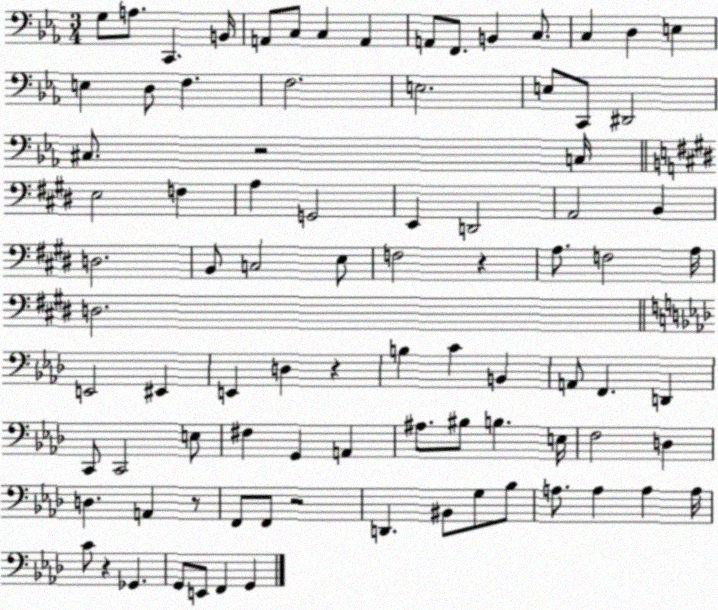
X:1
T:
M:3/4
L:1/8
K:Eb clef=bass
G, =A,3/2 C,,3 =B,,/2 | =A,, C, C,2 =A,,2 | =A,, F,,3/2 =B,,2 C,3/2 | C,2 D,2 =E,2 |
=E,2 D, F,3 | F,6 | =E,6 | =E, C,, ^D,,4 |
^C,3/2 z4 =C,/2 ||
K:E clef=bass
E,4 =F,2 | A,2 =G,,4 | E,,2 =D,,4 | A,,4 B,,2 |
=D,6 | B,, =C,4 E, | =F,4 z2 | A,3/2 =F,4 A,/2 |
=D,6 ||
K:Ab clef=bass
=E,,4 ^E,,2 | =E,,2 =D,2 z2 | =B,2 C2 =B,,2 | =A,, F,,3 =D,,2 |
C,, C,,4 =E, | ^F,2 G,,2 =A,,2 | ^A,3/2 ^B, =B,3 =E,/2 | F,4 =D,2 |
=D,3 =A,,2 z | F,, F,, z4 | =D,,3 ^B,, G, _B, | =A,3/2 =A,2 =A,2 =A,/2 |
C z2 _G,,3 | G,, =E,, F,,2 G,,2 |]